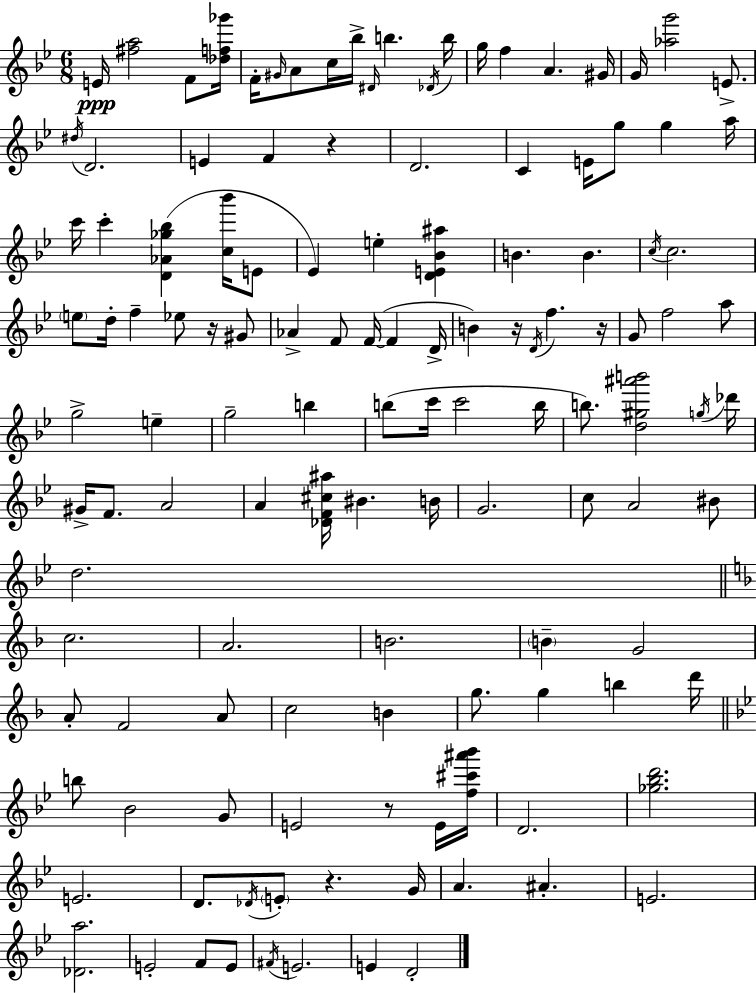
{
  \clef treble
  \numericTimeSignature
  \time 6/8
  \key g \minor
  e'16\ppp <fis'' a''>2 f'8 <des'' f'' ges'''>16 | f'16-. \grace { gis'16 } a'8 c''16 bes''16-> \grace { dis'16 } b''4. \acciaccatura { des'16 } b''16 | g''16 f''4 a'4. gis'16 | g'16 <aes'' g'''>2 e'8.-> | \break \acciaccatura { dis''16 } d'2. | e'4 f'4 r4 | d'2. | c'4 e'16 g''8 g''4 a''16 | \break c'''16 c'''4-. <d' aes' ges'' bes''>4( <c'' bes'''>16 e'8 | ees'4) e''4-. <d' e' bes' ais''>4 | b'4. b'4. | \acciaccatura { c''16 } c''2. | \break \parenthesize e''8 d''16-. f''4-- ees''8 r16 gis'8 | aes'4-> f'8 f'16~( f'4 d'16-> | b'4) r16 \acciaccatura { d'16 } f''4. r16 | g'8 f''2 a''8 | \break g''2-> e''4-- | g''2-- b''4 | b''8( c'''16 c'''2 b''16 | b''8.) <d'' gis'' ais''' b'''>2 \acciaccatura { g''16 } des'''16 | \break gis'16-> f'8. a'2 | a'4 <des' f' cis'' ais''>16 bis'4. b'16 | g'2. | c''8 a'2 bis'8 | \break d''2. | \bar "||" \break \key d \minor c''2. | a'2. | b'2. | \parenthesize b'4-- g'2 | \break a'8-. f'2 a'8 | c''2 b'4 | g''8. g''4 b''4 d'''16 | \bar "||" \break \key bes \major b''8 bes'2 g'8 | e'2 r8 e'16 <f'' cis''' ais''' bes'''>16 | d'2. | <ges'' bes'' d'''>2. | \break e'2. | d'8. \acciaccatura { des'16 } \parenthesize e'8-. r4. g'16 | a'4. ais'4.-. | e'2. | \break <des' a''>2. | e'2-. f'8 e'8 | \acciaccatura { fis'16 } e'2. | e'4 d'2-. | \break \bar "|."
}